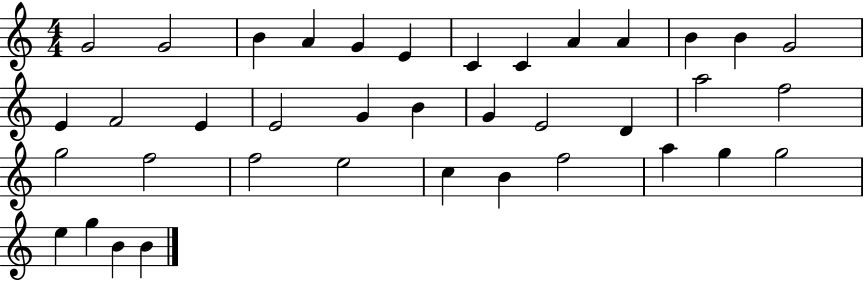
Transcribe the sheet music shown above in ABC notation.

X:1
T:
M:4/4
L:1/8
K:C
G4 G4 | B2 A2 G2 E2 | C2 C2 A2 A2 | B2 B2 G4 |
E2 F4 E2 | E4 G2 B2 | G2 E4 D2 | a4 f4 |
g4 f4 | f4 e4 | c2 B2 f4 | a2 g2 g4 |
e2 g2 B2 B2 |]